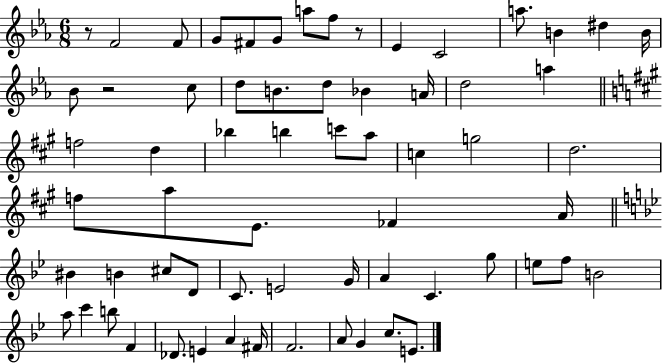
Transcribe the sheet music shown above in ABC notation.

X:1
T:
M:6/8
L:1/8
K:Eb
z F4 F | G ^F G =a =f z | E2 C4 | =a3/2 =B2 ^d2 =B/2 |
B z4 c | d =B3/2 d _B2 =A/2 | d4 =a2 ||
K:A
=f4 d2 | _b2 =b2 =c' a | =c2 =g4 | d6 |
=f a E3/2 _F2 A/2 ||
K:Bb
^B2 =B2 ^c D | C3/2 =E4 G/2 | A2 C3 g | =e f =B4 |
a c'2 =b F2 | _D3/2 =E2 A2 ^F/2 | F6 | A G2 c3/2 =E3/2 |]